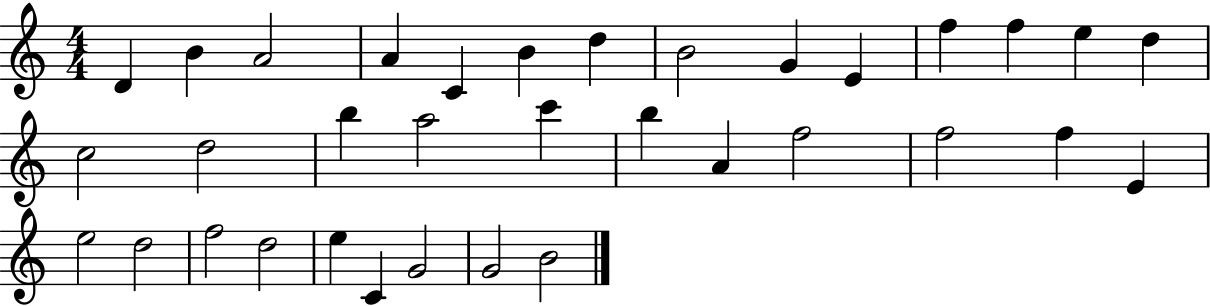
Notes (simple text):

D4/q B4/q A4/h A4/q C4/q B4/q D5/q B4/h G4/q E4/q F5/q F5/q E5/q D5/q C5/h D5/h B5/q A5/h C6/q B5/q A4/q F5/h F5/h F5/q E4/q E5/h D5/h F5/h D5/h E5/q C4/q G4/h G4/h B4/h